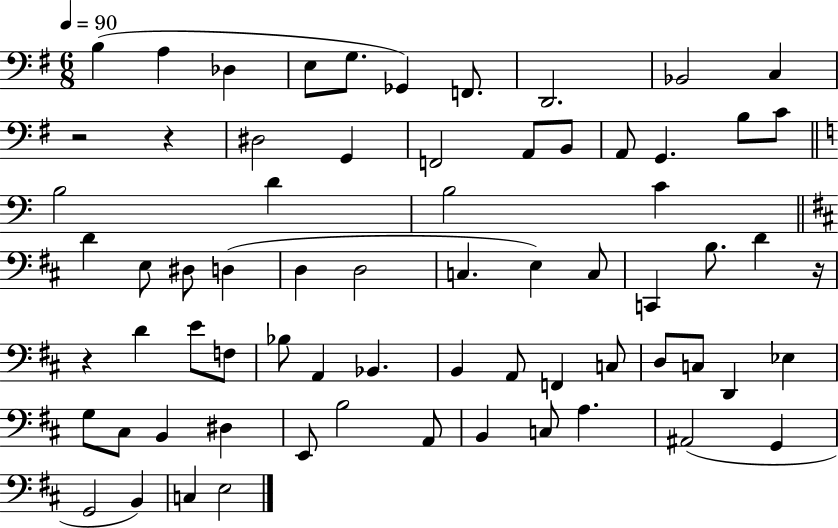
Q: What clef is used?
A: bass